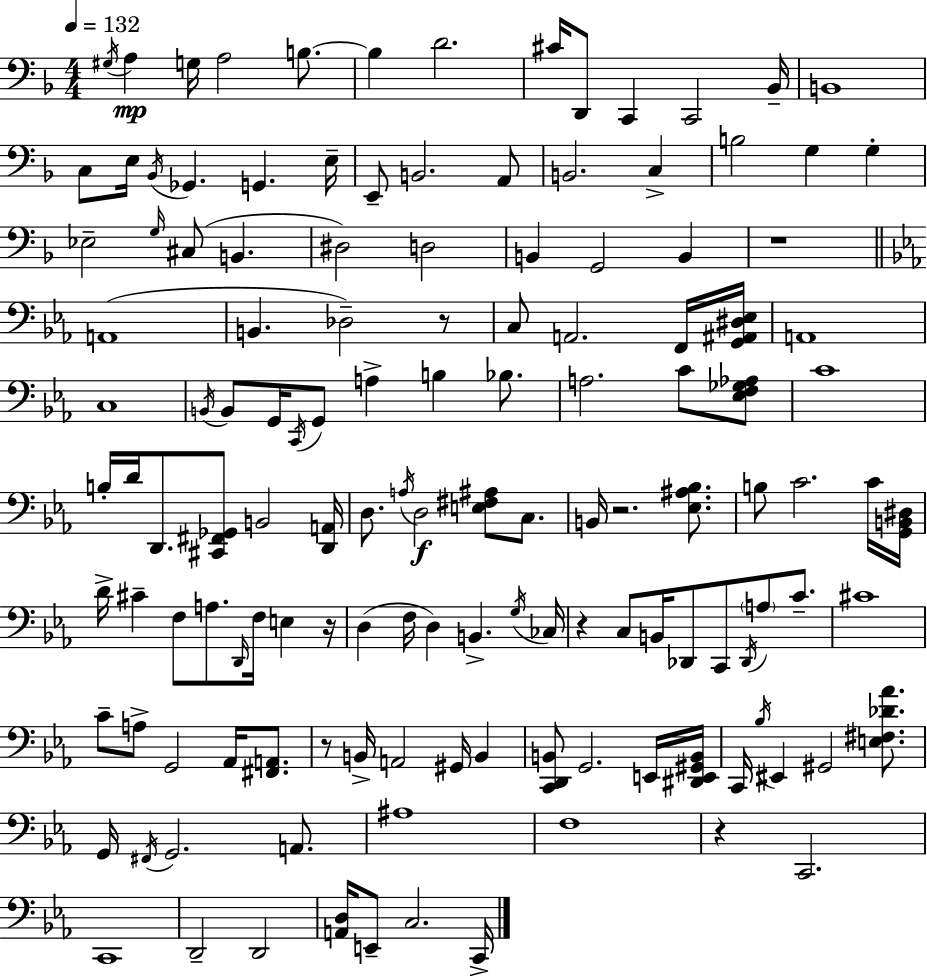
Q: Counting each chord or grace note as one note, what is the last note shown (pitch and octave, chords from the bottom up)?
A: C2